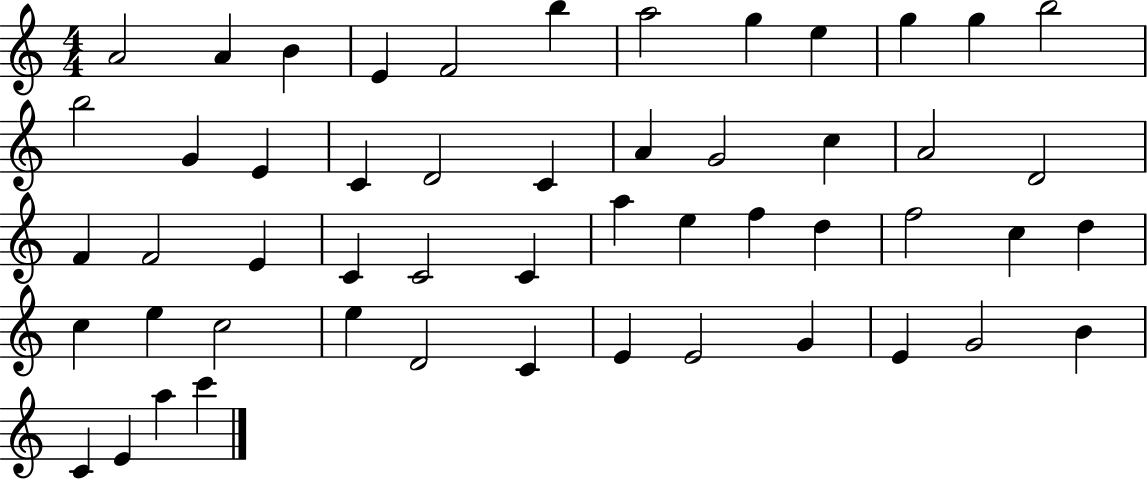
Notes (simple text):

A4/h A4/q B4/q E4/q F4/h B5/q A5/h G5/q E5/q G5/q G5/q B5/h B5/h G4/q E4/q C4/q D4/h C4/q A4/q G4/h C5/q A4/h D4/h F4/q F4/h E4/q C4/q C4/h C4/q A5/q E5/q F5/q D5/q F5/h C5/q D5/q C5/q E5/q C5/h E5/q D4/h C4/q E4/q E4/h G4/q E4/q G4/h B4/q C4/q E4/q A5/q C6/q